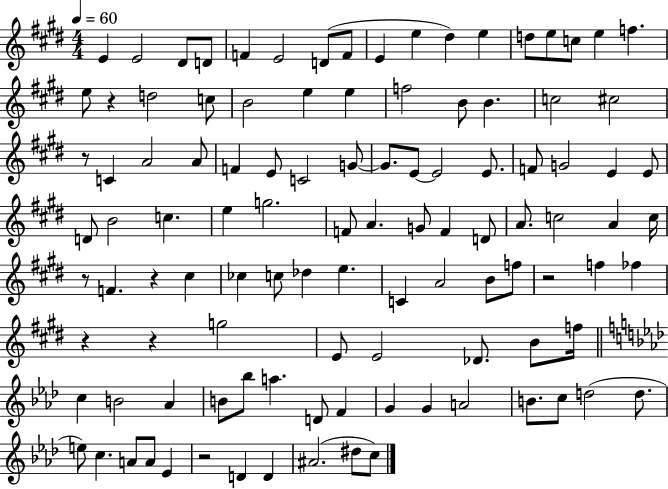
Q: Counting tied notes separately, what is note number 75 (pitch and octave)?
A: F5